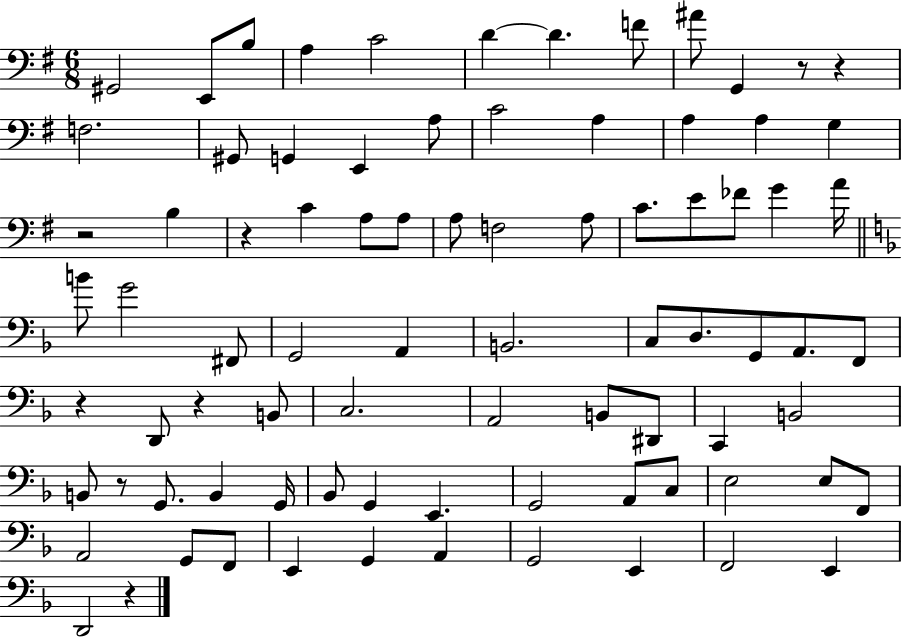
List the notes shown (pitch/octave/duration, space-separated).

G#2/h E2/e B3/e A3/q C4/h D4/q D4/q. F4/e A#4/e G2/q R/e R/q F3/h. G#2/e G2/q E2/q A3/e C4/h A3/q A3/q A3/q G3/q R/h B3/q R/q C4/q A3/e A3/e A3/e F3/h A3/e C4/e. E4/e Fb4/e G4/q A4/s B4/e G4/h F#2/e G2/h A2/q B2/h. C3/e D3/e. G2/e A2/e. F2/e R/q D2/e R/q B2/e C3/h. A2/h B2/e D#2/e C2/q B2/h B2/e R/e G2/e. B2/q G2/s Bb2/e G2/q E2/q. G2/h A2/e C3/e E3/h E3/e F2/e A2/h G2/e F2/e E2/q G2/q A2/q G2/h E2/q F2/h E2/q D2/h R/q